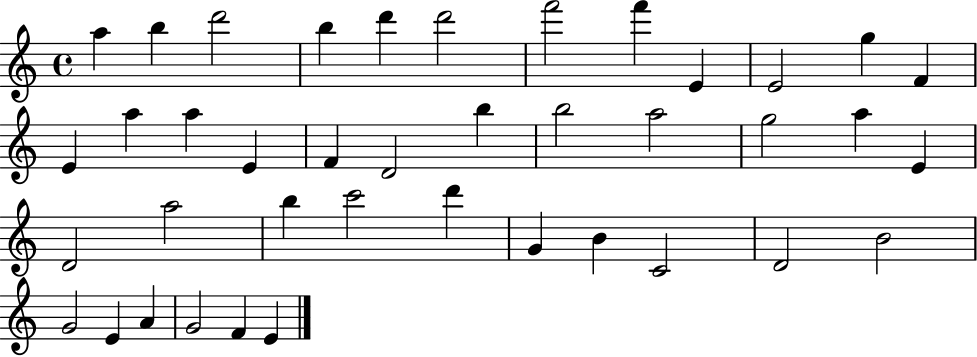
A5/q B5/q D6/h B5/q D6/q D6/h F6/h F6/q E4/q E4/h G5/q F4/q E4/q A5/q A5/q E4/q F4/q D4/h B5/q B5/h A5/h G5/h A5/q E4/q D4/h A5/h B5/q C6/h D6/q G4/q B4/q C4/h D4/h B4/h G4/h E4/q A4/q G4/h F4/q E4/q